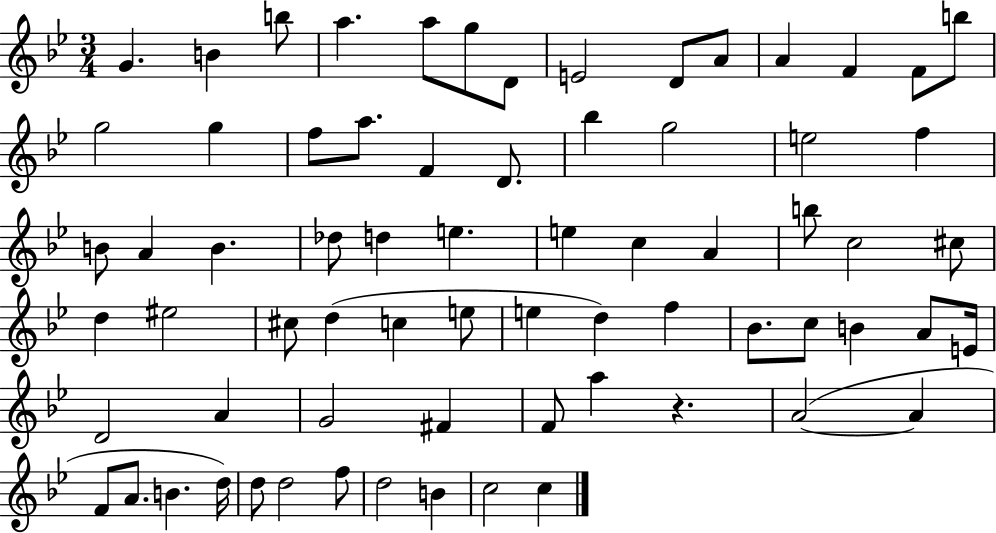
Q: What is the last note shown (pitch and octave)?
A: C5